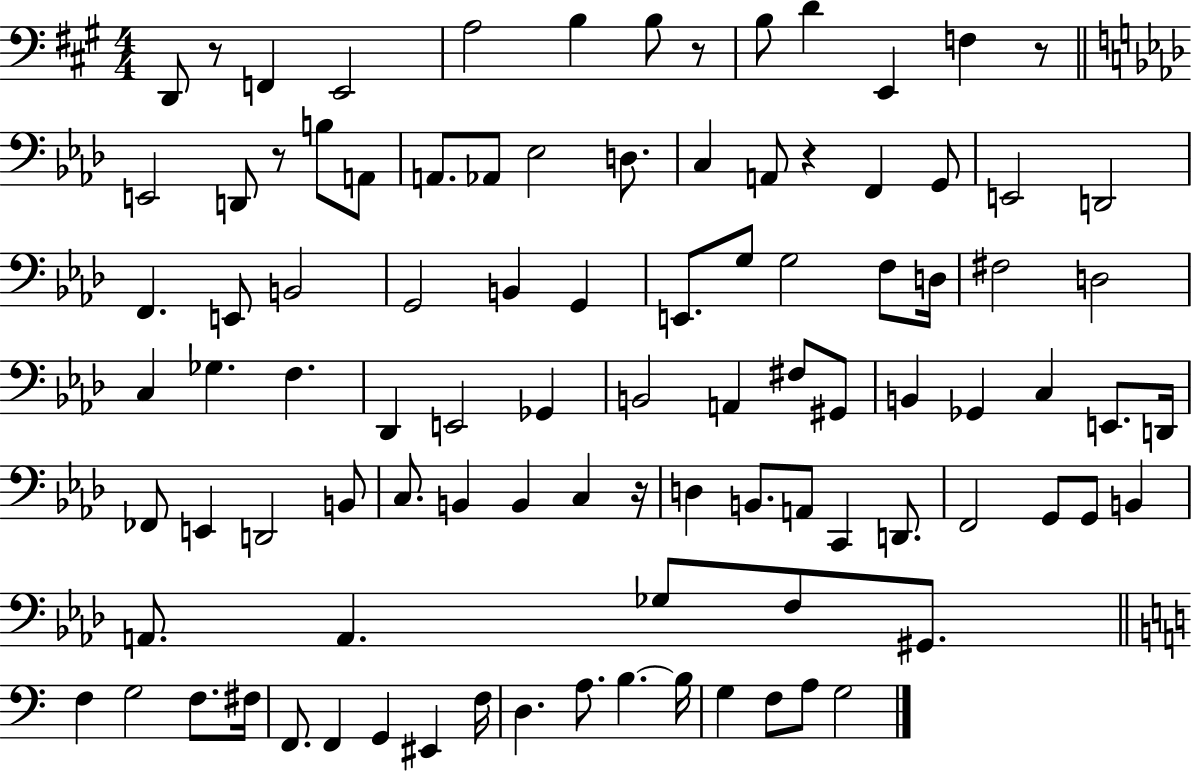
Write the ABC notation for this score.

X:1
T:
M:4/4
L:1/8
K:A clef=bass
D,, z =F,,2 E,,4 | A,4 B,2 B, z | B, D2 E,,2 =F,2 z ||
K:Ab clef=bass
=E,,4 =D,, z =B, =A,, | =A,,3/2 _A,, E,4 =D,3/2 | C,2 =A,, z2 F,,2 G,, | =E,,4 =D,,4 |
F,,3 =E,, =B,,4 | G,,4 =B,,2 G,,2 | =E,,3/2 G, G,4 F, =D,/2 | ^F,4 =D,4 |
C,2 _G,3 F,3 | D,,2 =E,,4 _G,,2 | =B,,4 =A,,2 ^F, ^G,, | =B,,2 _G,,2 C,2 =E,,3/2 =D,,/2 |
_F,, =E,,2 =D,,4 =B,, | C,3/2 =B,,2 =B,,2 C,2 z/2 | =D,2 =B,,3/2 =A,, C,,2 =D,,3/2 | F,,4 G,, G,, =B,,2 |
=A,,3/2 =A,,3 _G, F, ^G,,3/2 ||
K:C clef=bass
F,2 G,4 F,3/2 ^F,/2 | F,,3/2 F,,2 G,,2 ^E,,2 F,/2 | D,3 A,3/2 B,3- B,/2 | G,2 F, A, G,4 |]